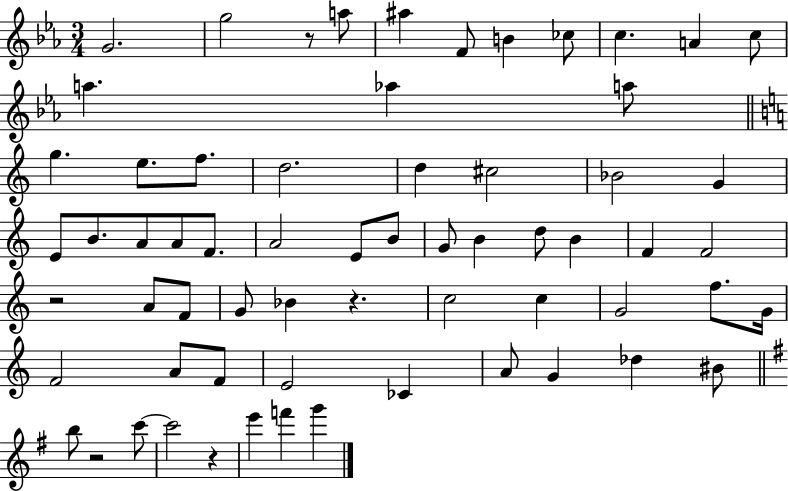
G4/h. G5/h R/e A5/e A#5/q F4/e B4/q Cb5/e C5/q. A4/q C5/e A5/q. Ab5/q A5/e G5/q. E5/e. F5/e. D5/h. D5/q C#5/h Bb4/h G4/q E4/e B4/e. A4/e A4/e F4/e. A4/h E4/e B4/e G4/e B4/q D5/e B4/q F4/q F4/h R/h A4/e F4/e G4/e Bb4/q R/q. C5/h C5/q G4/h F5/e. G4/s F4/h A4/e F4/e E4/h Cb4/q A4/e G4/q Db5/q B#4/e B5/e R/h C6/e C6/h R/q E6/q F6/q G6/q